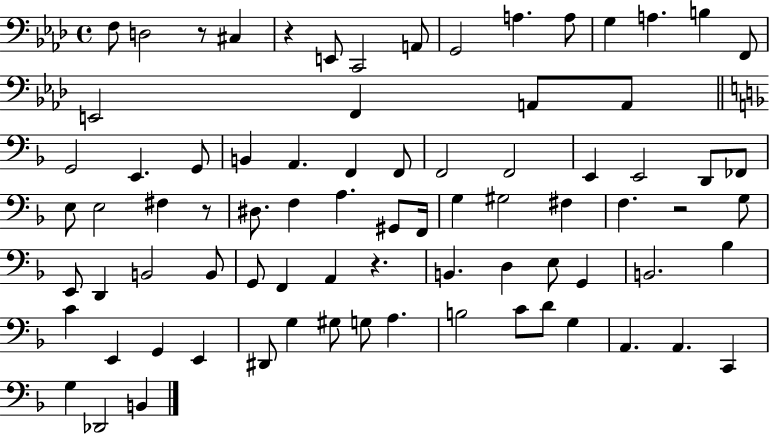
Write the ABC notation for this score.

X:1
T:
M:C
L:1/8
K:Ab clef=bass
F, =D,4 z ^C,2 | z2 =E,, C,,4 =A,, | G,,4 =A,3 =A, | G,2 =A,3 =B,2 F,, |
=E,,4 F,,2 =A,, =A,, ||
K:F clef=bass
G,,4 E,,3 G,, | =B,,2 A,,3 F,,2 F,, | F,,4 F,,4 | E,,2 E,,4 D,, _F,, |
E, E,4 ^F,2 z | ^D,3/2 F,2 A,3 ^G,, F,,/2 | G,2 ^G,4 ^F,2 | F,3 z4 G, |
E,, D,,2 =B,,4 =B,, | G,, F,,2 A,,2 z3 | =B,,3 D,2 E, G,,2 | =B,,6 _B,2 |
C2 E,,2 G,,2 E,,2 | ^D,, G,2 ^G, =G, A,3 | =B,4 C D G,2 | A,,3 A,,3 C,,2 |
G,2 _D,,4 =B,,2 |]